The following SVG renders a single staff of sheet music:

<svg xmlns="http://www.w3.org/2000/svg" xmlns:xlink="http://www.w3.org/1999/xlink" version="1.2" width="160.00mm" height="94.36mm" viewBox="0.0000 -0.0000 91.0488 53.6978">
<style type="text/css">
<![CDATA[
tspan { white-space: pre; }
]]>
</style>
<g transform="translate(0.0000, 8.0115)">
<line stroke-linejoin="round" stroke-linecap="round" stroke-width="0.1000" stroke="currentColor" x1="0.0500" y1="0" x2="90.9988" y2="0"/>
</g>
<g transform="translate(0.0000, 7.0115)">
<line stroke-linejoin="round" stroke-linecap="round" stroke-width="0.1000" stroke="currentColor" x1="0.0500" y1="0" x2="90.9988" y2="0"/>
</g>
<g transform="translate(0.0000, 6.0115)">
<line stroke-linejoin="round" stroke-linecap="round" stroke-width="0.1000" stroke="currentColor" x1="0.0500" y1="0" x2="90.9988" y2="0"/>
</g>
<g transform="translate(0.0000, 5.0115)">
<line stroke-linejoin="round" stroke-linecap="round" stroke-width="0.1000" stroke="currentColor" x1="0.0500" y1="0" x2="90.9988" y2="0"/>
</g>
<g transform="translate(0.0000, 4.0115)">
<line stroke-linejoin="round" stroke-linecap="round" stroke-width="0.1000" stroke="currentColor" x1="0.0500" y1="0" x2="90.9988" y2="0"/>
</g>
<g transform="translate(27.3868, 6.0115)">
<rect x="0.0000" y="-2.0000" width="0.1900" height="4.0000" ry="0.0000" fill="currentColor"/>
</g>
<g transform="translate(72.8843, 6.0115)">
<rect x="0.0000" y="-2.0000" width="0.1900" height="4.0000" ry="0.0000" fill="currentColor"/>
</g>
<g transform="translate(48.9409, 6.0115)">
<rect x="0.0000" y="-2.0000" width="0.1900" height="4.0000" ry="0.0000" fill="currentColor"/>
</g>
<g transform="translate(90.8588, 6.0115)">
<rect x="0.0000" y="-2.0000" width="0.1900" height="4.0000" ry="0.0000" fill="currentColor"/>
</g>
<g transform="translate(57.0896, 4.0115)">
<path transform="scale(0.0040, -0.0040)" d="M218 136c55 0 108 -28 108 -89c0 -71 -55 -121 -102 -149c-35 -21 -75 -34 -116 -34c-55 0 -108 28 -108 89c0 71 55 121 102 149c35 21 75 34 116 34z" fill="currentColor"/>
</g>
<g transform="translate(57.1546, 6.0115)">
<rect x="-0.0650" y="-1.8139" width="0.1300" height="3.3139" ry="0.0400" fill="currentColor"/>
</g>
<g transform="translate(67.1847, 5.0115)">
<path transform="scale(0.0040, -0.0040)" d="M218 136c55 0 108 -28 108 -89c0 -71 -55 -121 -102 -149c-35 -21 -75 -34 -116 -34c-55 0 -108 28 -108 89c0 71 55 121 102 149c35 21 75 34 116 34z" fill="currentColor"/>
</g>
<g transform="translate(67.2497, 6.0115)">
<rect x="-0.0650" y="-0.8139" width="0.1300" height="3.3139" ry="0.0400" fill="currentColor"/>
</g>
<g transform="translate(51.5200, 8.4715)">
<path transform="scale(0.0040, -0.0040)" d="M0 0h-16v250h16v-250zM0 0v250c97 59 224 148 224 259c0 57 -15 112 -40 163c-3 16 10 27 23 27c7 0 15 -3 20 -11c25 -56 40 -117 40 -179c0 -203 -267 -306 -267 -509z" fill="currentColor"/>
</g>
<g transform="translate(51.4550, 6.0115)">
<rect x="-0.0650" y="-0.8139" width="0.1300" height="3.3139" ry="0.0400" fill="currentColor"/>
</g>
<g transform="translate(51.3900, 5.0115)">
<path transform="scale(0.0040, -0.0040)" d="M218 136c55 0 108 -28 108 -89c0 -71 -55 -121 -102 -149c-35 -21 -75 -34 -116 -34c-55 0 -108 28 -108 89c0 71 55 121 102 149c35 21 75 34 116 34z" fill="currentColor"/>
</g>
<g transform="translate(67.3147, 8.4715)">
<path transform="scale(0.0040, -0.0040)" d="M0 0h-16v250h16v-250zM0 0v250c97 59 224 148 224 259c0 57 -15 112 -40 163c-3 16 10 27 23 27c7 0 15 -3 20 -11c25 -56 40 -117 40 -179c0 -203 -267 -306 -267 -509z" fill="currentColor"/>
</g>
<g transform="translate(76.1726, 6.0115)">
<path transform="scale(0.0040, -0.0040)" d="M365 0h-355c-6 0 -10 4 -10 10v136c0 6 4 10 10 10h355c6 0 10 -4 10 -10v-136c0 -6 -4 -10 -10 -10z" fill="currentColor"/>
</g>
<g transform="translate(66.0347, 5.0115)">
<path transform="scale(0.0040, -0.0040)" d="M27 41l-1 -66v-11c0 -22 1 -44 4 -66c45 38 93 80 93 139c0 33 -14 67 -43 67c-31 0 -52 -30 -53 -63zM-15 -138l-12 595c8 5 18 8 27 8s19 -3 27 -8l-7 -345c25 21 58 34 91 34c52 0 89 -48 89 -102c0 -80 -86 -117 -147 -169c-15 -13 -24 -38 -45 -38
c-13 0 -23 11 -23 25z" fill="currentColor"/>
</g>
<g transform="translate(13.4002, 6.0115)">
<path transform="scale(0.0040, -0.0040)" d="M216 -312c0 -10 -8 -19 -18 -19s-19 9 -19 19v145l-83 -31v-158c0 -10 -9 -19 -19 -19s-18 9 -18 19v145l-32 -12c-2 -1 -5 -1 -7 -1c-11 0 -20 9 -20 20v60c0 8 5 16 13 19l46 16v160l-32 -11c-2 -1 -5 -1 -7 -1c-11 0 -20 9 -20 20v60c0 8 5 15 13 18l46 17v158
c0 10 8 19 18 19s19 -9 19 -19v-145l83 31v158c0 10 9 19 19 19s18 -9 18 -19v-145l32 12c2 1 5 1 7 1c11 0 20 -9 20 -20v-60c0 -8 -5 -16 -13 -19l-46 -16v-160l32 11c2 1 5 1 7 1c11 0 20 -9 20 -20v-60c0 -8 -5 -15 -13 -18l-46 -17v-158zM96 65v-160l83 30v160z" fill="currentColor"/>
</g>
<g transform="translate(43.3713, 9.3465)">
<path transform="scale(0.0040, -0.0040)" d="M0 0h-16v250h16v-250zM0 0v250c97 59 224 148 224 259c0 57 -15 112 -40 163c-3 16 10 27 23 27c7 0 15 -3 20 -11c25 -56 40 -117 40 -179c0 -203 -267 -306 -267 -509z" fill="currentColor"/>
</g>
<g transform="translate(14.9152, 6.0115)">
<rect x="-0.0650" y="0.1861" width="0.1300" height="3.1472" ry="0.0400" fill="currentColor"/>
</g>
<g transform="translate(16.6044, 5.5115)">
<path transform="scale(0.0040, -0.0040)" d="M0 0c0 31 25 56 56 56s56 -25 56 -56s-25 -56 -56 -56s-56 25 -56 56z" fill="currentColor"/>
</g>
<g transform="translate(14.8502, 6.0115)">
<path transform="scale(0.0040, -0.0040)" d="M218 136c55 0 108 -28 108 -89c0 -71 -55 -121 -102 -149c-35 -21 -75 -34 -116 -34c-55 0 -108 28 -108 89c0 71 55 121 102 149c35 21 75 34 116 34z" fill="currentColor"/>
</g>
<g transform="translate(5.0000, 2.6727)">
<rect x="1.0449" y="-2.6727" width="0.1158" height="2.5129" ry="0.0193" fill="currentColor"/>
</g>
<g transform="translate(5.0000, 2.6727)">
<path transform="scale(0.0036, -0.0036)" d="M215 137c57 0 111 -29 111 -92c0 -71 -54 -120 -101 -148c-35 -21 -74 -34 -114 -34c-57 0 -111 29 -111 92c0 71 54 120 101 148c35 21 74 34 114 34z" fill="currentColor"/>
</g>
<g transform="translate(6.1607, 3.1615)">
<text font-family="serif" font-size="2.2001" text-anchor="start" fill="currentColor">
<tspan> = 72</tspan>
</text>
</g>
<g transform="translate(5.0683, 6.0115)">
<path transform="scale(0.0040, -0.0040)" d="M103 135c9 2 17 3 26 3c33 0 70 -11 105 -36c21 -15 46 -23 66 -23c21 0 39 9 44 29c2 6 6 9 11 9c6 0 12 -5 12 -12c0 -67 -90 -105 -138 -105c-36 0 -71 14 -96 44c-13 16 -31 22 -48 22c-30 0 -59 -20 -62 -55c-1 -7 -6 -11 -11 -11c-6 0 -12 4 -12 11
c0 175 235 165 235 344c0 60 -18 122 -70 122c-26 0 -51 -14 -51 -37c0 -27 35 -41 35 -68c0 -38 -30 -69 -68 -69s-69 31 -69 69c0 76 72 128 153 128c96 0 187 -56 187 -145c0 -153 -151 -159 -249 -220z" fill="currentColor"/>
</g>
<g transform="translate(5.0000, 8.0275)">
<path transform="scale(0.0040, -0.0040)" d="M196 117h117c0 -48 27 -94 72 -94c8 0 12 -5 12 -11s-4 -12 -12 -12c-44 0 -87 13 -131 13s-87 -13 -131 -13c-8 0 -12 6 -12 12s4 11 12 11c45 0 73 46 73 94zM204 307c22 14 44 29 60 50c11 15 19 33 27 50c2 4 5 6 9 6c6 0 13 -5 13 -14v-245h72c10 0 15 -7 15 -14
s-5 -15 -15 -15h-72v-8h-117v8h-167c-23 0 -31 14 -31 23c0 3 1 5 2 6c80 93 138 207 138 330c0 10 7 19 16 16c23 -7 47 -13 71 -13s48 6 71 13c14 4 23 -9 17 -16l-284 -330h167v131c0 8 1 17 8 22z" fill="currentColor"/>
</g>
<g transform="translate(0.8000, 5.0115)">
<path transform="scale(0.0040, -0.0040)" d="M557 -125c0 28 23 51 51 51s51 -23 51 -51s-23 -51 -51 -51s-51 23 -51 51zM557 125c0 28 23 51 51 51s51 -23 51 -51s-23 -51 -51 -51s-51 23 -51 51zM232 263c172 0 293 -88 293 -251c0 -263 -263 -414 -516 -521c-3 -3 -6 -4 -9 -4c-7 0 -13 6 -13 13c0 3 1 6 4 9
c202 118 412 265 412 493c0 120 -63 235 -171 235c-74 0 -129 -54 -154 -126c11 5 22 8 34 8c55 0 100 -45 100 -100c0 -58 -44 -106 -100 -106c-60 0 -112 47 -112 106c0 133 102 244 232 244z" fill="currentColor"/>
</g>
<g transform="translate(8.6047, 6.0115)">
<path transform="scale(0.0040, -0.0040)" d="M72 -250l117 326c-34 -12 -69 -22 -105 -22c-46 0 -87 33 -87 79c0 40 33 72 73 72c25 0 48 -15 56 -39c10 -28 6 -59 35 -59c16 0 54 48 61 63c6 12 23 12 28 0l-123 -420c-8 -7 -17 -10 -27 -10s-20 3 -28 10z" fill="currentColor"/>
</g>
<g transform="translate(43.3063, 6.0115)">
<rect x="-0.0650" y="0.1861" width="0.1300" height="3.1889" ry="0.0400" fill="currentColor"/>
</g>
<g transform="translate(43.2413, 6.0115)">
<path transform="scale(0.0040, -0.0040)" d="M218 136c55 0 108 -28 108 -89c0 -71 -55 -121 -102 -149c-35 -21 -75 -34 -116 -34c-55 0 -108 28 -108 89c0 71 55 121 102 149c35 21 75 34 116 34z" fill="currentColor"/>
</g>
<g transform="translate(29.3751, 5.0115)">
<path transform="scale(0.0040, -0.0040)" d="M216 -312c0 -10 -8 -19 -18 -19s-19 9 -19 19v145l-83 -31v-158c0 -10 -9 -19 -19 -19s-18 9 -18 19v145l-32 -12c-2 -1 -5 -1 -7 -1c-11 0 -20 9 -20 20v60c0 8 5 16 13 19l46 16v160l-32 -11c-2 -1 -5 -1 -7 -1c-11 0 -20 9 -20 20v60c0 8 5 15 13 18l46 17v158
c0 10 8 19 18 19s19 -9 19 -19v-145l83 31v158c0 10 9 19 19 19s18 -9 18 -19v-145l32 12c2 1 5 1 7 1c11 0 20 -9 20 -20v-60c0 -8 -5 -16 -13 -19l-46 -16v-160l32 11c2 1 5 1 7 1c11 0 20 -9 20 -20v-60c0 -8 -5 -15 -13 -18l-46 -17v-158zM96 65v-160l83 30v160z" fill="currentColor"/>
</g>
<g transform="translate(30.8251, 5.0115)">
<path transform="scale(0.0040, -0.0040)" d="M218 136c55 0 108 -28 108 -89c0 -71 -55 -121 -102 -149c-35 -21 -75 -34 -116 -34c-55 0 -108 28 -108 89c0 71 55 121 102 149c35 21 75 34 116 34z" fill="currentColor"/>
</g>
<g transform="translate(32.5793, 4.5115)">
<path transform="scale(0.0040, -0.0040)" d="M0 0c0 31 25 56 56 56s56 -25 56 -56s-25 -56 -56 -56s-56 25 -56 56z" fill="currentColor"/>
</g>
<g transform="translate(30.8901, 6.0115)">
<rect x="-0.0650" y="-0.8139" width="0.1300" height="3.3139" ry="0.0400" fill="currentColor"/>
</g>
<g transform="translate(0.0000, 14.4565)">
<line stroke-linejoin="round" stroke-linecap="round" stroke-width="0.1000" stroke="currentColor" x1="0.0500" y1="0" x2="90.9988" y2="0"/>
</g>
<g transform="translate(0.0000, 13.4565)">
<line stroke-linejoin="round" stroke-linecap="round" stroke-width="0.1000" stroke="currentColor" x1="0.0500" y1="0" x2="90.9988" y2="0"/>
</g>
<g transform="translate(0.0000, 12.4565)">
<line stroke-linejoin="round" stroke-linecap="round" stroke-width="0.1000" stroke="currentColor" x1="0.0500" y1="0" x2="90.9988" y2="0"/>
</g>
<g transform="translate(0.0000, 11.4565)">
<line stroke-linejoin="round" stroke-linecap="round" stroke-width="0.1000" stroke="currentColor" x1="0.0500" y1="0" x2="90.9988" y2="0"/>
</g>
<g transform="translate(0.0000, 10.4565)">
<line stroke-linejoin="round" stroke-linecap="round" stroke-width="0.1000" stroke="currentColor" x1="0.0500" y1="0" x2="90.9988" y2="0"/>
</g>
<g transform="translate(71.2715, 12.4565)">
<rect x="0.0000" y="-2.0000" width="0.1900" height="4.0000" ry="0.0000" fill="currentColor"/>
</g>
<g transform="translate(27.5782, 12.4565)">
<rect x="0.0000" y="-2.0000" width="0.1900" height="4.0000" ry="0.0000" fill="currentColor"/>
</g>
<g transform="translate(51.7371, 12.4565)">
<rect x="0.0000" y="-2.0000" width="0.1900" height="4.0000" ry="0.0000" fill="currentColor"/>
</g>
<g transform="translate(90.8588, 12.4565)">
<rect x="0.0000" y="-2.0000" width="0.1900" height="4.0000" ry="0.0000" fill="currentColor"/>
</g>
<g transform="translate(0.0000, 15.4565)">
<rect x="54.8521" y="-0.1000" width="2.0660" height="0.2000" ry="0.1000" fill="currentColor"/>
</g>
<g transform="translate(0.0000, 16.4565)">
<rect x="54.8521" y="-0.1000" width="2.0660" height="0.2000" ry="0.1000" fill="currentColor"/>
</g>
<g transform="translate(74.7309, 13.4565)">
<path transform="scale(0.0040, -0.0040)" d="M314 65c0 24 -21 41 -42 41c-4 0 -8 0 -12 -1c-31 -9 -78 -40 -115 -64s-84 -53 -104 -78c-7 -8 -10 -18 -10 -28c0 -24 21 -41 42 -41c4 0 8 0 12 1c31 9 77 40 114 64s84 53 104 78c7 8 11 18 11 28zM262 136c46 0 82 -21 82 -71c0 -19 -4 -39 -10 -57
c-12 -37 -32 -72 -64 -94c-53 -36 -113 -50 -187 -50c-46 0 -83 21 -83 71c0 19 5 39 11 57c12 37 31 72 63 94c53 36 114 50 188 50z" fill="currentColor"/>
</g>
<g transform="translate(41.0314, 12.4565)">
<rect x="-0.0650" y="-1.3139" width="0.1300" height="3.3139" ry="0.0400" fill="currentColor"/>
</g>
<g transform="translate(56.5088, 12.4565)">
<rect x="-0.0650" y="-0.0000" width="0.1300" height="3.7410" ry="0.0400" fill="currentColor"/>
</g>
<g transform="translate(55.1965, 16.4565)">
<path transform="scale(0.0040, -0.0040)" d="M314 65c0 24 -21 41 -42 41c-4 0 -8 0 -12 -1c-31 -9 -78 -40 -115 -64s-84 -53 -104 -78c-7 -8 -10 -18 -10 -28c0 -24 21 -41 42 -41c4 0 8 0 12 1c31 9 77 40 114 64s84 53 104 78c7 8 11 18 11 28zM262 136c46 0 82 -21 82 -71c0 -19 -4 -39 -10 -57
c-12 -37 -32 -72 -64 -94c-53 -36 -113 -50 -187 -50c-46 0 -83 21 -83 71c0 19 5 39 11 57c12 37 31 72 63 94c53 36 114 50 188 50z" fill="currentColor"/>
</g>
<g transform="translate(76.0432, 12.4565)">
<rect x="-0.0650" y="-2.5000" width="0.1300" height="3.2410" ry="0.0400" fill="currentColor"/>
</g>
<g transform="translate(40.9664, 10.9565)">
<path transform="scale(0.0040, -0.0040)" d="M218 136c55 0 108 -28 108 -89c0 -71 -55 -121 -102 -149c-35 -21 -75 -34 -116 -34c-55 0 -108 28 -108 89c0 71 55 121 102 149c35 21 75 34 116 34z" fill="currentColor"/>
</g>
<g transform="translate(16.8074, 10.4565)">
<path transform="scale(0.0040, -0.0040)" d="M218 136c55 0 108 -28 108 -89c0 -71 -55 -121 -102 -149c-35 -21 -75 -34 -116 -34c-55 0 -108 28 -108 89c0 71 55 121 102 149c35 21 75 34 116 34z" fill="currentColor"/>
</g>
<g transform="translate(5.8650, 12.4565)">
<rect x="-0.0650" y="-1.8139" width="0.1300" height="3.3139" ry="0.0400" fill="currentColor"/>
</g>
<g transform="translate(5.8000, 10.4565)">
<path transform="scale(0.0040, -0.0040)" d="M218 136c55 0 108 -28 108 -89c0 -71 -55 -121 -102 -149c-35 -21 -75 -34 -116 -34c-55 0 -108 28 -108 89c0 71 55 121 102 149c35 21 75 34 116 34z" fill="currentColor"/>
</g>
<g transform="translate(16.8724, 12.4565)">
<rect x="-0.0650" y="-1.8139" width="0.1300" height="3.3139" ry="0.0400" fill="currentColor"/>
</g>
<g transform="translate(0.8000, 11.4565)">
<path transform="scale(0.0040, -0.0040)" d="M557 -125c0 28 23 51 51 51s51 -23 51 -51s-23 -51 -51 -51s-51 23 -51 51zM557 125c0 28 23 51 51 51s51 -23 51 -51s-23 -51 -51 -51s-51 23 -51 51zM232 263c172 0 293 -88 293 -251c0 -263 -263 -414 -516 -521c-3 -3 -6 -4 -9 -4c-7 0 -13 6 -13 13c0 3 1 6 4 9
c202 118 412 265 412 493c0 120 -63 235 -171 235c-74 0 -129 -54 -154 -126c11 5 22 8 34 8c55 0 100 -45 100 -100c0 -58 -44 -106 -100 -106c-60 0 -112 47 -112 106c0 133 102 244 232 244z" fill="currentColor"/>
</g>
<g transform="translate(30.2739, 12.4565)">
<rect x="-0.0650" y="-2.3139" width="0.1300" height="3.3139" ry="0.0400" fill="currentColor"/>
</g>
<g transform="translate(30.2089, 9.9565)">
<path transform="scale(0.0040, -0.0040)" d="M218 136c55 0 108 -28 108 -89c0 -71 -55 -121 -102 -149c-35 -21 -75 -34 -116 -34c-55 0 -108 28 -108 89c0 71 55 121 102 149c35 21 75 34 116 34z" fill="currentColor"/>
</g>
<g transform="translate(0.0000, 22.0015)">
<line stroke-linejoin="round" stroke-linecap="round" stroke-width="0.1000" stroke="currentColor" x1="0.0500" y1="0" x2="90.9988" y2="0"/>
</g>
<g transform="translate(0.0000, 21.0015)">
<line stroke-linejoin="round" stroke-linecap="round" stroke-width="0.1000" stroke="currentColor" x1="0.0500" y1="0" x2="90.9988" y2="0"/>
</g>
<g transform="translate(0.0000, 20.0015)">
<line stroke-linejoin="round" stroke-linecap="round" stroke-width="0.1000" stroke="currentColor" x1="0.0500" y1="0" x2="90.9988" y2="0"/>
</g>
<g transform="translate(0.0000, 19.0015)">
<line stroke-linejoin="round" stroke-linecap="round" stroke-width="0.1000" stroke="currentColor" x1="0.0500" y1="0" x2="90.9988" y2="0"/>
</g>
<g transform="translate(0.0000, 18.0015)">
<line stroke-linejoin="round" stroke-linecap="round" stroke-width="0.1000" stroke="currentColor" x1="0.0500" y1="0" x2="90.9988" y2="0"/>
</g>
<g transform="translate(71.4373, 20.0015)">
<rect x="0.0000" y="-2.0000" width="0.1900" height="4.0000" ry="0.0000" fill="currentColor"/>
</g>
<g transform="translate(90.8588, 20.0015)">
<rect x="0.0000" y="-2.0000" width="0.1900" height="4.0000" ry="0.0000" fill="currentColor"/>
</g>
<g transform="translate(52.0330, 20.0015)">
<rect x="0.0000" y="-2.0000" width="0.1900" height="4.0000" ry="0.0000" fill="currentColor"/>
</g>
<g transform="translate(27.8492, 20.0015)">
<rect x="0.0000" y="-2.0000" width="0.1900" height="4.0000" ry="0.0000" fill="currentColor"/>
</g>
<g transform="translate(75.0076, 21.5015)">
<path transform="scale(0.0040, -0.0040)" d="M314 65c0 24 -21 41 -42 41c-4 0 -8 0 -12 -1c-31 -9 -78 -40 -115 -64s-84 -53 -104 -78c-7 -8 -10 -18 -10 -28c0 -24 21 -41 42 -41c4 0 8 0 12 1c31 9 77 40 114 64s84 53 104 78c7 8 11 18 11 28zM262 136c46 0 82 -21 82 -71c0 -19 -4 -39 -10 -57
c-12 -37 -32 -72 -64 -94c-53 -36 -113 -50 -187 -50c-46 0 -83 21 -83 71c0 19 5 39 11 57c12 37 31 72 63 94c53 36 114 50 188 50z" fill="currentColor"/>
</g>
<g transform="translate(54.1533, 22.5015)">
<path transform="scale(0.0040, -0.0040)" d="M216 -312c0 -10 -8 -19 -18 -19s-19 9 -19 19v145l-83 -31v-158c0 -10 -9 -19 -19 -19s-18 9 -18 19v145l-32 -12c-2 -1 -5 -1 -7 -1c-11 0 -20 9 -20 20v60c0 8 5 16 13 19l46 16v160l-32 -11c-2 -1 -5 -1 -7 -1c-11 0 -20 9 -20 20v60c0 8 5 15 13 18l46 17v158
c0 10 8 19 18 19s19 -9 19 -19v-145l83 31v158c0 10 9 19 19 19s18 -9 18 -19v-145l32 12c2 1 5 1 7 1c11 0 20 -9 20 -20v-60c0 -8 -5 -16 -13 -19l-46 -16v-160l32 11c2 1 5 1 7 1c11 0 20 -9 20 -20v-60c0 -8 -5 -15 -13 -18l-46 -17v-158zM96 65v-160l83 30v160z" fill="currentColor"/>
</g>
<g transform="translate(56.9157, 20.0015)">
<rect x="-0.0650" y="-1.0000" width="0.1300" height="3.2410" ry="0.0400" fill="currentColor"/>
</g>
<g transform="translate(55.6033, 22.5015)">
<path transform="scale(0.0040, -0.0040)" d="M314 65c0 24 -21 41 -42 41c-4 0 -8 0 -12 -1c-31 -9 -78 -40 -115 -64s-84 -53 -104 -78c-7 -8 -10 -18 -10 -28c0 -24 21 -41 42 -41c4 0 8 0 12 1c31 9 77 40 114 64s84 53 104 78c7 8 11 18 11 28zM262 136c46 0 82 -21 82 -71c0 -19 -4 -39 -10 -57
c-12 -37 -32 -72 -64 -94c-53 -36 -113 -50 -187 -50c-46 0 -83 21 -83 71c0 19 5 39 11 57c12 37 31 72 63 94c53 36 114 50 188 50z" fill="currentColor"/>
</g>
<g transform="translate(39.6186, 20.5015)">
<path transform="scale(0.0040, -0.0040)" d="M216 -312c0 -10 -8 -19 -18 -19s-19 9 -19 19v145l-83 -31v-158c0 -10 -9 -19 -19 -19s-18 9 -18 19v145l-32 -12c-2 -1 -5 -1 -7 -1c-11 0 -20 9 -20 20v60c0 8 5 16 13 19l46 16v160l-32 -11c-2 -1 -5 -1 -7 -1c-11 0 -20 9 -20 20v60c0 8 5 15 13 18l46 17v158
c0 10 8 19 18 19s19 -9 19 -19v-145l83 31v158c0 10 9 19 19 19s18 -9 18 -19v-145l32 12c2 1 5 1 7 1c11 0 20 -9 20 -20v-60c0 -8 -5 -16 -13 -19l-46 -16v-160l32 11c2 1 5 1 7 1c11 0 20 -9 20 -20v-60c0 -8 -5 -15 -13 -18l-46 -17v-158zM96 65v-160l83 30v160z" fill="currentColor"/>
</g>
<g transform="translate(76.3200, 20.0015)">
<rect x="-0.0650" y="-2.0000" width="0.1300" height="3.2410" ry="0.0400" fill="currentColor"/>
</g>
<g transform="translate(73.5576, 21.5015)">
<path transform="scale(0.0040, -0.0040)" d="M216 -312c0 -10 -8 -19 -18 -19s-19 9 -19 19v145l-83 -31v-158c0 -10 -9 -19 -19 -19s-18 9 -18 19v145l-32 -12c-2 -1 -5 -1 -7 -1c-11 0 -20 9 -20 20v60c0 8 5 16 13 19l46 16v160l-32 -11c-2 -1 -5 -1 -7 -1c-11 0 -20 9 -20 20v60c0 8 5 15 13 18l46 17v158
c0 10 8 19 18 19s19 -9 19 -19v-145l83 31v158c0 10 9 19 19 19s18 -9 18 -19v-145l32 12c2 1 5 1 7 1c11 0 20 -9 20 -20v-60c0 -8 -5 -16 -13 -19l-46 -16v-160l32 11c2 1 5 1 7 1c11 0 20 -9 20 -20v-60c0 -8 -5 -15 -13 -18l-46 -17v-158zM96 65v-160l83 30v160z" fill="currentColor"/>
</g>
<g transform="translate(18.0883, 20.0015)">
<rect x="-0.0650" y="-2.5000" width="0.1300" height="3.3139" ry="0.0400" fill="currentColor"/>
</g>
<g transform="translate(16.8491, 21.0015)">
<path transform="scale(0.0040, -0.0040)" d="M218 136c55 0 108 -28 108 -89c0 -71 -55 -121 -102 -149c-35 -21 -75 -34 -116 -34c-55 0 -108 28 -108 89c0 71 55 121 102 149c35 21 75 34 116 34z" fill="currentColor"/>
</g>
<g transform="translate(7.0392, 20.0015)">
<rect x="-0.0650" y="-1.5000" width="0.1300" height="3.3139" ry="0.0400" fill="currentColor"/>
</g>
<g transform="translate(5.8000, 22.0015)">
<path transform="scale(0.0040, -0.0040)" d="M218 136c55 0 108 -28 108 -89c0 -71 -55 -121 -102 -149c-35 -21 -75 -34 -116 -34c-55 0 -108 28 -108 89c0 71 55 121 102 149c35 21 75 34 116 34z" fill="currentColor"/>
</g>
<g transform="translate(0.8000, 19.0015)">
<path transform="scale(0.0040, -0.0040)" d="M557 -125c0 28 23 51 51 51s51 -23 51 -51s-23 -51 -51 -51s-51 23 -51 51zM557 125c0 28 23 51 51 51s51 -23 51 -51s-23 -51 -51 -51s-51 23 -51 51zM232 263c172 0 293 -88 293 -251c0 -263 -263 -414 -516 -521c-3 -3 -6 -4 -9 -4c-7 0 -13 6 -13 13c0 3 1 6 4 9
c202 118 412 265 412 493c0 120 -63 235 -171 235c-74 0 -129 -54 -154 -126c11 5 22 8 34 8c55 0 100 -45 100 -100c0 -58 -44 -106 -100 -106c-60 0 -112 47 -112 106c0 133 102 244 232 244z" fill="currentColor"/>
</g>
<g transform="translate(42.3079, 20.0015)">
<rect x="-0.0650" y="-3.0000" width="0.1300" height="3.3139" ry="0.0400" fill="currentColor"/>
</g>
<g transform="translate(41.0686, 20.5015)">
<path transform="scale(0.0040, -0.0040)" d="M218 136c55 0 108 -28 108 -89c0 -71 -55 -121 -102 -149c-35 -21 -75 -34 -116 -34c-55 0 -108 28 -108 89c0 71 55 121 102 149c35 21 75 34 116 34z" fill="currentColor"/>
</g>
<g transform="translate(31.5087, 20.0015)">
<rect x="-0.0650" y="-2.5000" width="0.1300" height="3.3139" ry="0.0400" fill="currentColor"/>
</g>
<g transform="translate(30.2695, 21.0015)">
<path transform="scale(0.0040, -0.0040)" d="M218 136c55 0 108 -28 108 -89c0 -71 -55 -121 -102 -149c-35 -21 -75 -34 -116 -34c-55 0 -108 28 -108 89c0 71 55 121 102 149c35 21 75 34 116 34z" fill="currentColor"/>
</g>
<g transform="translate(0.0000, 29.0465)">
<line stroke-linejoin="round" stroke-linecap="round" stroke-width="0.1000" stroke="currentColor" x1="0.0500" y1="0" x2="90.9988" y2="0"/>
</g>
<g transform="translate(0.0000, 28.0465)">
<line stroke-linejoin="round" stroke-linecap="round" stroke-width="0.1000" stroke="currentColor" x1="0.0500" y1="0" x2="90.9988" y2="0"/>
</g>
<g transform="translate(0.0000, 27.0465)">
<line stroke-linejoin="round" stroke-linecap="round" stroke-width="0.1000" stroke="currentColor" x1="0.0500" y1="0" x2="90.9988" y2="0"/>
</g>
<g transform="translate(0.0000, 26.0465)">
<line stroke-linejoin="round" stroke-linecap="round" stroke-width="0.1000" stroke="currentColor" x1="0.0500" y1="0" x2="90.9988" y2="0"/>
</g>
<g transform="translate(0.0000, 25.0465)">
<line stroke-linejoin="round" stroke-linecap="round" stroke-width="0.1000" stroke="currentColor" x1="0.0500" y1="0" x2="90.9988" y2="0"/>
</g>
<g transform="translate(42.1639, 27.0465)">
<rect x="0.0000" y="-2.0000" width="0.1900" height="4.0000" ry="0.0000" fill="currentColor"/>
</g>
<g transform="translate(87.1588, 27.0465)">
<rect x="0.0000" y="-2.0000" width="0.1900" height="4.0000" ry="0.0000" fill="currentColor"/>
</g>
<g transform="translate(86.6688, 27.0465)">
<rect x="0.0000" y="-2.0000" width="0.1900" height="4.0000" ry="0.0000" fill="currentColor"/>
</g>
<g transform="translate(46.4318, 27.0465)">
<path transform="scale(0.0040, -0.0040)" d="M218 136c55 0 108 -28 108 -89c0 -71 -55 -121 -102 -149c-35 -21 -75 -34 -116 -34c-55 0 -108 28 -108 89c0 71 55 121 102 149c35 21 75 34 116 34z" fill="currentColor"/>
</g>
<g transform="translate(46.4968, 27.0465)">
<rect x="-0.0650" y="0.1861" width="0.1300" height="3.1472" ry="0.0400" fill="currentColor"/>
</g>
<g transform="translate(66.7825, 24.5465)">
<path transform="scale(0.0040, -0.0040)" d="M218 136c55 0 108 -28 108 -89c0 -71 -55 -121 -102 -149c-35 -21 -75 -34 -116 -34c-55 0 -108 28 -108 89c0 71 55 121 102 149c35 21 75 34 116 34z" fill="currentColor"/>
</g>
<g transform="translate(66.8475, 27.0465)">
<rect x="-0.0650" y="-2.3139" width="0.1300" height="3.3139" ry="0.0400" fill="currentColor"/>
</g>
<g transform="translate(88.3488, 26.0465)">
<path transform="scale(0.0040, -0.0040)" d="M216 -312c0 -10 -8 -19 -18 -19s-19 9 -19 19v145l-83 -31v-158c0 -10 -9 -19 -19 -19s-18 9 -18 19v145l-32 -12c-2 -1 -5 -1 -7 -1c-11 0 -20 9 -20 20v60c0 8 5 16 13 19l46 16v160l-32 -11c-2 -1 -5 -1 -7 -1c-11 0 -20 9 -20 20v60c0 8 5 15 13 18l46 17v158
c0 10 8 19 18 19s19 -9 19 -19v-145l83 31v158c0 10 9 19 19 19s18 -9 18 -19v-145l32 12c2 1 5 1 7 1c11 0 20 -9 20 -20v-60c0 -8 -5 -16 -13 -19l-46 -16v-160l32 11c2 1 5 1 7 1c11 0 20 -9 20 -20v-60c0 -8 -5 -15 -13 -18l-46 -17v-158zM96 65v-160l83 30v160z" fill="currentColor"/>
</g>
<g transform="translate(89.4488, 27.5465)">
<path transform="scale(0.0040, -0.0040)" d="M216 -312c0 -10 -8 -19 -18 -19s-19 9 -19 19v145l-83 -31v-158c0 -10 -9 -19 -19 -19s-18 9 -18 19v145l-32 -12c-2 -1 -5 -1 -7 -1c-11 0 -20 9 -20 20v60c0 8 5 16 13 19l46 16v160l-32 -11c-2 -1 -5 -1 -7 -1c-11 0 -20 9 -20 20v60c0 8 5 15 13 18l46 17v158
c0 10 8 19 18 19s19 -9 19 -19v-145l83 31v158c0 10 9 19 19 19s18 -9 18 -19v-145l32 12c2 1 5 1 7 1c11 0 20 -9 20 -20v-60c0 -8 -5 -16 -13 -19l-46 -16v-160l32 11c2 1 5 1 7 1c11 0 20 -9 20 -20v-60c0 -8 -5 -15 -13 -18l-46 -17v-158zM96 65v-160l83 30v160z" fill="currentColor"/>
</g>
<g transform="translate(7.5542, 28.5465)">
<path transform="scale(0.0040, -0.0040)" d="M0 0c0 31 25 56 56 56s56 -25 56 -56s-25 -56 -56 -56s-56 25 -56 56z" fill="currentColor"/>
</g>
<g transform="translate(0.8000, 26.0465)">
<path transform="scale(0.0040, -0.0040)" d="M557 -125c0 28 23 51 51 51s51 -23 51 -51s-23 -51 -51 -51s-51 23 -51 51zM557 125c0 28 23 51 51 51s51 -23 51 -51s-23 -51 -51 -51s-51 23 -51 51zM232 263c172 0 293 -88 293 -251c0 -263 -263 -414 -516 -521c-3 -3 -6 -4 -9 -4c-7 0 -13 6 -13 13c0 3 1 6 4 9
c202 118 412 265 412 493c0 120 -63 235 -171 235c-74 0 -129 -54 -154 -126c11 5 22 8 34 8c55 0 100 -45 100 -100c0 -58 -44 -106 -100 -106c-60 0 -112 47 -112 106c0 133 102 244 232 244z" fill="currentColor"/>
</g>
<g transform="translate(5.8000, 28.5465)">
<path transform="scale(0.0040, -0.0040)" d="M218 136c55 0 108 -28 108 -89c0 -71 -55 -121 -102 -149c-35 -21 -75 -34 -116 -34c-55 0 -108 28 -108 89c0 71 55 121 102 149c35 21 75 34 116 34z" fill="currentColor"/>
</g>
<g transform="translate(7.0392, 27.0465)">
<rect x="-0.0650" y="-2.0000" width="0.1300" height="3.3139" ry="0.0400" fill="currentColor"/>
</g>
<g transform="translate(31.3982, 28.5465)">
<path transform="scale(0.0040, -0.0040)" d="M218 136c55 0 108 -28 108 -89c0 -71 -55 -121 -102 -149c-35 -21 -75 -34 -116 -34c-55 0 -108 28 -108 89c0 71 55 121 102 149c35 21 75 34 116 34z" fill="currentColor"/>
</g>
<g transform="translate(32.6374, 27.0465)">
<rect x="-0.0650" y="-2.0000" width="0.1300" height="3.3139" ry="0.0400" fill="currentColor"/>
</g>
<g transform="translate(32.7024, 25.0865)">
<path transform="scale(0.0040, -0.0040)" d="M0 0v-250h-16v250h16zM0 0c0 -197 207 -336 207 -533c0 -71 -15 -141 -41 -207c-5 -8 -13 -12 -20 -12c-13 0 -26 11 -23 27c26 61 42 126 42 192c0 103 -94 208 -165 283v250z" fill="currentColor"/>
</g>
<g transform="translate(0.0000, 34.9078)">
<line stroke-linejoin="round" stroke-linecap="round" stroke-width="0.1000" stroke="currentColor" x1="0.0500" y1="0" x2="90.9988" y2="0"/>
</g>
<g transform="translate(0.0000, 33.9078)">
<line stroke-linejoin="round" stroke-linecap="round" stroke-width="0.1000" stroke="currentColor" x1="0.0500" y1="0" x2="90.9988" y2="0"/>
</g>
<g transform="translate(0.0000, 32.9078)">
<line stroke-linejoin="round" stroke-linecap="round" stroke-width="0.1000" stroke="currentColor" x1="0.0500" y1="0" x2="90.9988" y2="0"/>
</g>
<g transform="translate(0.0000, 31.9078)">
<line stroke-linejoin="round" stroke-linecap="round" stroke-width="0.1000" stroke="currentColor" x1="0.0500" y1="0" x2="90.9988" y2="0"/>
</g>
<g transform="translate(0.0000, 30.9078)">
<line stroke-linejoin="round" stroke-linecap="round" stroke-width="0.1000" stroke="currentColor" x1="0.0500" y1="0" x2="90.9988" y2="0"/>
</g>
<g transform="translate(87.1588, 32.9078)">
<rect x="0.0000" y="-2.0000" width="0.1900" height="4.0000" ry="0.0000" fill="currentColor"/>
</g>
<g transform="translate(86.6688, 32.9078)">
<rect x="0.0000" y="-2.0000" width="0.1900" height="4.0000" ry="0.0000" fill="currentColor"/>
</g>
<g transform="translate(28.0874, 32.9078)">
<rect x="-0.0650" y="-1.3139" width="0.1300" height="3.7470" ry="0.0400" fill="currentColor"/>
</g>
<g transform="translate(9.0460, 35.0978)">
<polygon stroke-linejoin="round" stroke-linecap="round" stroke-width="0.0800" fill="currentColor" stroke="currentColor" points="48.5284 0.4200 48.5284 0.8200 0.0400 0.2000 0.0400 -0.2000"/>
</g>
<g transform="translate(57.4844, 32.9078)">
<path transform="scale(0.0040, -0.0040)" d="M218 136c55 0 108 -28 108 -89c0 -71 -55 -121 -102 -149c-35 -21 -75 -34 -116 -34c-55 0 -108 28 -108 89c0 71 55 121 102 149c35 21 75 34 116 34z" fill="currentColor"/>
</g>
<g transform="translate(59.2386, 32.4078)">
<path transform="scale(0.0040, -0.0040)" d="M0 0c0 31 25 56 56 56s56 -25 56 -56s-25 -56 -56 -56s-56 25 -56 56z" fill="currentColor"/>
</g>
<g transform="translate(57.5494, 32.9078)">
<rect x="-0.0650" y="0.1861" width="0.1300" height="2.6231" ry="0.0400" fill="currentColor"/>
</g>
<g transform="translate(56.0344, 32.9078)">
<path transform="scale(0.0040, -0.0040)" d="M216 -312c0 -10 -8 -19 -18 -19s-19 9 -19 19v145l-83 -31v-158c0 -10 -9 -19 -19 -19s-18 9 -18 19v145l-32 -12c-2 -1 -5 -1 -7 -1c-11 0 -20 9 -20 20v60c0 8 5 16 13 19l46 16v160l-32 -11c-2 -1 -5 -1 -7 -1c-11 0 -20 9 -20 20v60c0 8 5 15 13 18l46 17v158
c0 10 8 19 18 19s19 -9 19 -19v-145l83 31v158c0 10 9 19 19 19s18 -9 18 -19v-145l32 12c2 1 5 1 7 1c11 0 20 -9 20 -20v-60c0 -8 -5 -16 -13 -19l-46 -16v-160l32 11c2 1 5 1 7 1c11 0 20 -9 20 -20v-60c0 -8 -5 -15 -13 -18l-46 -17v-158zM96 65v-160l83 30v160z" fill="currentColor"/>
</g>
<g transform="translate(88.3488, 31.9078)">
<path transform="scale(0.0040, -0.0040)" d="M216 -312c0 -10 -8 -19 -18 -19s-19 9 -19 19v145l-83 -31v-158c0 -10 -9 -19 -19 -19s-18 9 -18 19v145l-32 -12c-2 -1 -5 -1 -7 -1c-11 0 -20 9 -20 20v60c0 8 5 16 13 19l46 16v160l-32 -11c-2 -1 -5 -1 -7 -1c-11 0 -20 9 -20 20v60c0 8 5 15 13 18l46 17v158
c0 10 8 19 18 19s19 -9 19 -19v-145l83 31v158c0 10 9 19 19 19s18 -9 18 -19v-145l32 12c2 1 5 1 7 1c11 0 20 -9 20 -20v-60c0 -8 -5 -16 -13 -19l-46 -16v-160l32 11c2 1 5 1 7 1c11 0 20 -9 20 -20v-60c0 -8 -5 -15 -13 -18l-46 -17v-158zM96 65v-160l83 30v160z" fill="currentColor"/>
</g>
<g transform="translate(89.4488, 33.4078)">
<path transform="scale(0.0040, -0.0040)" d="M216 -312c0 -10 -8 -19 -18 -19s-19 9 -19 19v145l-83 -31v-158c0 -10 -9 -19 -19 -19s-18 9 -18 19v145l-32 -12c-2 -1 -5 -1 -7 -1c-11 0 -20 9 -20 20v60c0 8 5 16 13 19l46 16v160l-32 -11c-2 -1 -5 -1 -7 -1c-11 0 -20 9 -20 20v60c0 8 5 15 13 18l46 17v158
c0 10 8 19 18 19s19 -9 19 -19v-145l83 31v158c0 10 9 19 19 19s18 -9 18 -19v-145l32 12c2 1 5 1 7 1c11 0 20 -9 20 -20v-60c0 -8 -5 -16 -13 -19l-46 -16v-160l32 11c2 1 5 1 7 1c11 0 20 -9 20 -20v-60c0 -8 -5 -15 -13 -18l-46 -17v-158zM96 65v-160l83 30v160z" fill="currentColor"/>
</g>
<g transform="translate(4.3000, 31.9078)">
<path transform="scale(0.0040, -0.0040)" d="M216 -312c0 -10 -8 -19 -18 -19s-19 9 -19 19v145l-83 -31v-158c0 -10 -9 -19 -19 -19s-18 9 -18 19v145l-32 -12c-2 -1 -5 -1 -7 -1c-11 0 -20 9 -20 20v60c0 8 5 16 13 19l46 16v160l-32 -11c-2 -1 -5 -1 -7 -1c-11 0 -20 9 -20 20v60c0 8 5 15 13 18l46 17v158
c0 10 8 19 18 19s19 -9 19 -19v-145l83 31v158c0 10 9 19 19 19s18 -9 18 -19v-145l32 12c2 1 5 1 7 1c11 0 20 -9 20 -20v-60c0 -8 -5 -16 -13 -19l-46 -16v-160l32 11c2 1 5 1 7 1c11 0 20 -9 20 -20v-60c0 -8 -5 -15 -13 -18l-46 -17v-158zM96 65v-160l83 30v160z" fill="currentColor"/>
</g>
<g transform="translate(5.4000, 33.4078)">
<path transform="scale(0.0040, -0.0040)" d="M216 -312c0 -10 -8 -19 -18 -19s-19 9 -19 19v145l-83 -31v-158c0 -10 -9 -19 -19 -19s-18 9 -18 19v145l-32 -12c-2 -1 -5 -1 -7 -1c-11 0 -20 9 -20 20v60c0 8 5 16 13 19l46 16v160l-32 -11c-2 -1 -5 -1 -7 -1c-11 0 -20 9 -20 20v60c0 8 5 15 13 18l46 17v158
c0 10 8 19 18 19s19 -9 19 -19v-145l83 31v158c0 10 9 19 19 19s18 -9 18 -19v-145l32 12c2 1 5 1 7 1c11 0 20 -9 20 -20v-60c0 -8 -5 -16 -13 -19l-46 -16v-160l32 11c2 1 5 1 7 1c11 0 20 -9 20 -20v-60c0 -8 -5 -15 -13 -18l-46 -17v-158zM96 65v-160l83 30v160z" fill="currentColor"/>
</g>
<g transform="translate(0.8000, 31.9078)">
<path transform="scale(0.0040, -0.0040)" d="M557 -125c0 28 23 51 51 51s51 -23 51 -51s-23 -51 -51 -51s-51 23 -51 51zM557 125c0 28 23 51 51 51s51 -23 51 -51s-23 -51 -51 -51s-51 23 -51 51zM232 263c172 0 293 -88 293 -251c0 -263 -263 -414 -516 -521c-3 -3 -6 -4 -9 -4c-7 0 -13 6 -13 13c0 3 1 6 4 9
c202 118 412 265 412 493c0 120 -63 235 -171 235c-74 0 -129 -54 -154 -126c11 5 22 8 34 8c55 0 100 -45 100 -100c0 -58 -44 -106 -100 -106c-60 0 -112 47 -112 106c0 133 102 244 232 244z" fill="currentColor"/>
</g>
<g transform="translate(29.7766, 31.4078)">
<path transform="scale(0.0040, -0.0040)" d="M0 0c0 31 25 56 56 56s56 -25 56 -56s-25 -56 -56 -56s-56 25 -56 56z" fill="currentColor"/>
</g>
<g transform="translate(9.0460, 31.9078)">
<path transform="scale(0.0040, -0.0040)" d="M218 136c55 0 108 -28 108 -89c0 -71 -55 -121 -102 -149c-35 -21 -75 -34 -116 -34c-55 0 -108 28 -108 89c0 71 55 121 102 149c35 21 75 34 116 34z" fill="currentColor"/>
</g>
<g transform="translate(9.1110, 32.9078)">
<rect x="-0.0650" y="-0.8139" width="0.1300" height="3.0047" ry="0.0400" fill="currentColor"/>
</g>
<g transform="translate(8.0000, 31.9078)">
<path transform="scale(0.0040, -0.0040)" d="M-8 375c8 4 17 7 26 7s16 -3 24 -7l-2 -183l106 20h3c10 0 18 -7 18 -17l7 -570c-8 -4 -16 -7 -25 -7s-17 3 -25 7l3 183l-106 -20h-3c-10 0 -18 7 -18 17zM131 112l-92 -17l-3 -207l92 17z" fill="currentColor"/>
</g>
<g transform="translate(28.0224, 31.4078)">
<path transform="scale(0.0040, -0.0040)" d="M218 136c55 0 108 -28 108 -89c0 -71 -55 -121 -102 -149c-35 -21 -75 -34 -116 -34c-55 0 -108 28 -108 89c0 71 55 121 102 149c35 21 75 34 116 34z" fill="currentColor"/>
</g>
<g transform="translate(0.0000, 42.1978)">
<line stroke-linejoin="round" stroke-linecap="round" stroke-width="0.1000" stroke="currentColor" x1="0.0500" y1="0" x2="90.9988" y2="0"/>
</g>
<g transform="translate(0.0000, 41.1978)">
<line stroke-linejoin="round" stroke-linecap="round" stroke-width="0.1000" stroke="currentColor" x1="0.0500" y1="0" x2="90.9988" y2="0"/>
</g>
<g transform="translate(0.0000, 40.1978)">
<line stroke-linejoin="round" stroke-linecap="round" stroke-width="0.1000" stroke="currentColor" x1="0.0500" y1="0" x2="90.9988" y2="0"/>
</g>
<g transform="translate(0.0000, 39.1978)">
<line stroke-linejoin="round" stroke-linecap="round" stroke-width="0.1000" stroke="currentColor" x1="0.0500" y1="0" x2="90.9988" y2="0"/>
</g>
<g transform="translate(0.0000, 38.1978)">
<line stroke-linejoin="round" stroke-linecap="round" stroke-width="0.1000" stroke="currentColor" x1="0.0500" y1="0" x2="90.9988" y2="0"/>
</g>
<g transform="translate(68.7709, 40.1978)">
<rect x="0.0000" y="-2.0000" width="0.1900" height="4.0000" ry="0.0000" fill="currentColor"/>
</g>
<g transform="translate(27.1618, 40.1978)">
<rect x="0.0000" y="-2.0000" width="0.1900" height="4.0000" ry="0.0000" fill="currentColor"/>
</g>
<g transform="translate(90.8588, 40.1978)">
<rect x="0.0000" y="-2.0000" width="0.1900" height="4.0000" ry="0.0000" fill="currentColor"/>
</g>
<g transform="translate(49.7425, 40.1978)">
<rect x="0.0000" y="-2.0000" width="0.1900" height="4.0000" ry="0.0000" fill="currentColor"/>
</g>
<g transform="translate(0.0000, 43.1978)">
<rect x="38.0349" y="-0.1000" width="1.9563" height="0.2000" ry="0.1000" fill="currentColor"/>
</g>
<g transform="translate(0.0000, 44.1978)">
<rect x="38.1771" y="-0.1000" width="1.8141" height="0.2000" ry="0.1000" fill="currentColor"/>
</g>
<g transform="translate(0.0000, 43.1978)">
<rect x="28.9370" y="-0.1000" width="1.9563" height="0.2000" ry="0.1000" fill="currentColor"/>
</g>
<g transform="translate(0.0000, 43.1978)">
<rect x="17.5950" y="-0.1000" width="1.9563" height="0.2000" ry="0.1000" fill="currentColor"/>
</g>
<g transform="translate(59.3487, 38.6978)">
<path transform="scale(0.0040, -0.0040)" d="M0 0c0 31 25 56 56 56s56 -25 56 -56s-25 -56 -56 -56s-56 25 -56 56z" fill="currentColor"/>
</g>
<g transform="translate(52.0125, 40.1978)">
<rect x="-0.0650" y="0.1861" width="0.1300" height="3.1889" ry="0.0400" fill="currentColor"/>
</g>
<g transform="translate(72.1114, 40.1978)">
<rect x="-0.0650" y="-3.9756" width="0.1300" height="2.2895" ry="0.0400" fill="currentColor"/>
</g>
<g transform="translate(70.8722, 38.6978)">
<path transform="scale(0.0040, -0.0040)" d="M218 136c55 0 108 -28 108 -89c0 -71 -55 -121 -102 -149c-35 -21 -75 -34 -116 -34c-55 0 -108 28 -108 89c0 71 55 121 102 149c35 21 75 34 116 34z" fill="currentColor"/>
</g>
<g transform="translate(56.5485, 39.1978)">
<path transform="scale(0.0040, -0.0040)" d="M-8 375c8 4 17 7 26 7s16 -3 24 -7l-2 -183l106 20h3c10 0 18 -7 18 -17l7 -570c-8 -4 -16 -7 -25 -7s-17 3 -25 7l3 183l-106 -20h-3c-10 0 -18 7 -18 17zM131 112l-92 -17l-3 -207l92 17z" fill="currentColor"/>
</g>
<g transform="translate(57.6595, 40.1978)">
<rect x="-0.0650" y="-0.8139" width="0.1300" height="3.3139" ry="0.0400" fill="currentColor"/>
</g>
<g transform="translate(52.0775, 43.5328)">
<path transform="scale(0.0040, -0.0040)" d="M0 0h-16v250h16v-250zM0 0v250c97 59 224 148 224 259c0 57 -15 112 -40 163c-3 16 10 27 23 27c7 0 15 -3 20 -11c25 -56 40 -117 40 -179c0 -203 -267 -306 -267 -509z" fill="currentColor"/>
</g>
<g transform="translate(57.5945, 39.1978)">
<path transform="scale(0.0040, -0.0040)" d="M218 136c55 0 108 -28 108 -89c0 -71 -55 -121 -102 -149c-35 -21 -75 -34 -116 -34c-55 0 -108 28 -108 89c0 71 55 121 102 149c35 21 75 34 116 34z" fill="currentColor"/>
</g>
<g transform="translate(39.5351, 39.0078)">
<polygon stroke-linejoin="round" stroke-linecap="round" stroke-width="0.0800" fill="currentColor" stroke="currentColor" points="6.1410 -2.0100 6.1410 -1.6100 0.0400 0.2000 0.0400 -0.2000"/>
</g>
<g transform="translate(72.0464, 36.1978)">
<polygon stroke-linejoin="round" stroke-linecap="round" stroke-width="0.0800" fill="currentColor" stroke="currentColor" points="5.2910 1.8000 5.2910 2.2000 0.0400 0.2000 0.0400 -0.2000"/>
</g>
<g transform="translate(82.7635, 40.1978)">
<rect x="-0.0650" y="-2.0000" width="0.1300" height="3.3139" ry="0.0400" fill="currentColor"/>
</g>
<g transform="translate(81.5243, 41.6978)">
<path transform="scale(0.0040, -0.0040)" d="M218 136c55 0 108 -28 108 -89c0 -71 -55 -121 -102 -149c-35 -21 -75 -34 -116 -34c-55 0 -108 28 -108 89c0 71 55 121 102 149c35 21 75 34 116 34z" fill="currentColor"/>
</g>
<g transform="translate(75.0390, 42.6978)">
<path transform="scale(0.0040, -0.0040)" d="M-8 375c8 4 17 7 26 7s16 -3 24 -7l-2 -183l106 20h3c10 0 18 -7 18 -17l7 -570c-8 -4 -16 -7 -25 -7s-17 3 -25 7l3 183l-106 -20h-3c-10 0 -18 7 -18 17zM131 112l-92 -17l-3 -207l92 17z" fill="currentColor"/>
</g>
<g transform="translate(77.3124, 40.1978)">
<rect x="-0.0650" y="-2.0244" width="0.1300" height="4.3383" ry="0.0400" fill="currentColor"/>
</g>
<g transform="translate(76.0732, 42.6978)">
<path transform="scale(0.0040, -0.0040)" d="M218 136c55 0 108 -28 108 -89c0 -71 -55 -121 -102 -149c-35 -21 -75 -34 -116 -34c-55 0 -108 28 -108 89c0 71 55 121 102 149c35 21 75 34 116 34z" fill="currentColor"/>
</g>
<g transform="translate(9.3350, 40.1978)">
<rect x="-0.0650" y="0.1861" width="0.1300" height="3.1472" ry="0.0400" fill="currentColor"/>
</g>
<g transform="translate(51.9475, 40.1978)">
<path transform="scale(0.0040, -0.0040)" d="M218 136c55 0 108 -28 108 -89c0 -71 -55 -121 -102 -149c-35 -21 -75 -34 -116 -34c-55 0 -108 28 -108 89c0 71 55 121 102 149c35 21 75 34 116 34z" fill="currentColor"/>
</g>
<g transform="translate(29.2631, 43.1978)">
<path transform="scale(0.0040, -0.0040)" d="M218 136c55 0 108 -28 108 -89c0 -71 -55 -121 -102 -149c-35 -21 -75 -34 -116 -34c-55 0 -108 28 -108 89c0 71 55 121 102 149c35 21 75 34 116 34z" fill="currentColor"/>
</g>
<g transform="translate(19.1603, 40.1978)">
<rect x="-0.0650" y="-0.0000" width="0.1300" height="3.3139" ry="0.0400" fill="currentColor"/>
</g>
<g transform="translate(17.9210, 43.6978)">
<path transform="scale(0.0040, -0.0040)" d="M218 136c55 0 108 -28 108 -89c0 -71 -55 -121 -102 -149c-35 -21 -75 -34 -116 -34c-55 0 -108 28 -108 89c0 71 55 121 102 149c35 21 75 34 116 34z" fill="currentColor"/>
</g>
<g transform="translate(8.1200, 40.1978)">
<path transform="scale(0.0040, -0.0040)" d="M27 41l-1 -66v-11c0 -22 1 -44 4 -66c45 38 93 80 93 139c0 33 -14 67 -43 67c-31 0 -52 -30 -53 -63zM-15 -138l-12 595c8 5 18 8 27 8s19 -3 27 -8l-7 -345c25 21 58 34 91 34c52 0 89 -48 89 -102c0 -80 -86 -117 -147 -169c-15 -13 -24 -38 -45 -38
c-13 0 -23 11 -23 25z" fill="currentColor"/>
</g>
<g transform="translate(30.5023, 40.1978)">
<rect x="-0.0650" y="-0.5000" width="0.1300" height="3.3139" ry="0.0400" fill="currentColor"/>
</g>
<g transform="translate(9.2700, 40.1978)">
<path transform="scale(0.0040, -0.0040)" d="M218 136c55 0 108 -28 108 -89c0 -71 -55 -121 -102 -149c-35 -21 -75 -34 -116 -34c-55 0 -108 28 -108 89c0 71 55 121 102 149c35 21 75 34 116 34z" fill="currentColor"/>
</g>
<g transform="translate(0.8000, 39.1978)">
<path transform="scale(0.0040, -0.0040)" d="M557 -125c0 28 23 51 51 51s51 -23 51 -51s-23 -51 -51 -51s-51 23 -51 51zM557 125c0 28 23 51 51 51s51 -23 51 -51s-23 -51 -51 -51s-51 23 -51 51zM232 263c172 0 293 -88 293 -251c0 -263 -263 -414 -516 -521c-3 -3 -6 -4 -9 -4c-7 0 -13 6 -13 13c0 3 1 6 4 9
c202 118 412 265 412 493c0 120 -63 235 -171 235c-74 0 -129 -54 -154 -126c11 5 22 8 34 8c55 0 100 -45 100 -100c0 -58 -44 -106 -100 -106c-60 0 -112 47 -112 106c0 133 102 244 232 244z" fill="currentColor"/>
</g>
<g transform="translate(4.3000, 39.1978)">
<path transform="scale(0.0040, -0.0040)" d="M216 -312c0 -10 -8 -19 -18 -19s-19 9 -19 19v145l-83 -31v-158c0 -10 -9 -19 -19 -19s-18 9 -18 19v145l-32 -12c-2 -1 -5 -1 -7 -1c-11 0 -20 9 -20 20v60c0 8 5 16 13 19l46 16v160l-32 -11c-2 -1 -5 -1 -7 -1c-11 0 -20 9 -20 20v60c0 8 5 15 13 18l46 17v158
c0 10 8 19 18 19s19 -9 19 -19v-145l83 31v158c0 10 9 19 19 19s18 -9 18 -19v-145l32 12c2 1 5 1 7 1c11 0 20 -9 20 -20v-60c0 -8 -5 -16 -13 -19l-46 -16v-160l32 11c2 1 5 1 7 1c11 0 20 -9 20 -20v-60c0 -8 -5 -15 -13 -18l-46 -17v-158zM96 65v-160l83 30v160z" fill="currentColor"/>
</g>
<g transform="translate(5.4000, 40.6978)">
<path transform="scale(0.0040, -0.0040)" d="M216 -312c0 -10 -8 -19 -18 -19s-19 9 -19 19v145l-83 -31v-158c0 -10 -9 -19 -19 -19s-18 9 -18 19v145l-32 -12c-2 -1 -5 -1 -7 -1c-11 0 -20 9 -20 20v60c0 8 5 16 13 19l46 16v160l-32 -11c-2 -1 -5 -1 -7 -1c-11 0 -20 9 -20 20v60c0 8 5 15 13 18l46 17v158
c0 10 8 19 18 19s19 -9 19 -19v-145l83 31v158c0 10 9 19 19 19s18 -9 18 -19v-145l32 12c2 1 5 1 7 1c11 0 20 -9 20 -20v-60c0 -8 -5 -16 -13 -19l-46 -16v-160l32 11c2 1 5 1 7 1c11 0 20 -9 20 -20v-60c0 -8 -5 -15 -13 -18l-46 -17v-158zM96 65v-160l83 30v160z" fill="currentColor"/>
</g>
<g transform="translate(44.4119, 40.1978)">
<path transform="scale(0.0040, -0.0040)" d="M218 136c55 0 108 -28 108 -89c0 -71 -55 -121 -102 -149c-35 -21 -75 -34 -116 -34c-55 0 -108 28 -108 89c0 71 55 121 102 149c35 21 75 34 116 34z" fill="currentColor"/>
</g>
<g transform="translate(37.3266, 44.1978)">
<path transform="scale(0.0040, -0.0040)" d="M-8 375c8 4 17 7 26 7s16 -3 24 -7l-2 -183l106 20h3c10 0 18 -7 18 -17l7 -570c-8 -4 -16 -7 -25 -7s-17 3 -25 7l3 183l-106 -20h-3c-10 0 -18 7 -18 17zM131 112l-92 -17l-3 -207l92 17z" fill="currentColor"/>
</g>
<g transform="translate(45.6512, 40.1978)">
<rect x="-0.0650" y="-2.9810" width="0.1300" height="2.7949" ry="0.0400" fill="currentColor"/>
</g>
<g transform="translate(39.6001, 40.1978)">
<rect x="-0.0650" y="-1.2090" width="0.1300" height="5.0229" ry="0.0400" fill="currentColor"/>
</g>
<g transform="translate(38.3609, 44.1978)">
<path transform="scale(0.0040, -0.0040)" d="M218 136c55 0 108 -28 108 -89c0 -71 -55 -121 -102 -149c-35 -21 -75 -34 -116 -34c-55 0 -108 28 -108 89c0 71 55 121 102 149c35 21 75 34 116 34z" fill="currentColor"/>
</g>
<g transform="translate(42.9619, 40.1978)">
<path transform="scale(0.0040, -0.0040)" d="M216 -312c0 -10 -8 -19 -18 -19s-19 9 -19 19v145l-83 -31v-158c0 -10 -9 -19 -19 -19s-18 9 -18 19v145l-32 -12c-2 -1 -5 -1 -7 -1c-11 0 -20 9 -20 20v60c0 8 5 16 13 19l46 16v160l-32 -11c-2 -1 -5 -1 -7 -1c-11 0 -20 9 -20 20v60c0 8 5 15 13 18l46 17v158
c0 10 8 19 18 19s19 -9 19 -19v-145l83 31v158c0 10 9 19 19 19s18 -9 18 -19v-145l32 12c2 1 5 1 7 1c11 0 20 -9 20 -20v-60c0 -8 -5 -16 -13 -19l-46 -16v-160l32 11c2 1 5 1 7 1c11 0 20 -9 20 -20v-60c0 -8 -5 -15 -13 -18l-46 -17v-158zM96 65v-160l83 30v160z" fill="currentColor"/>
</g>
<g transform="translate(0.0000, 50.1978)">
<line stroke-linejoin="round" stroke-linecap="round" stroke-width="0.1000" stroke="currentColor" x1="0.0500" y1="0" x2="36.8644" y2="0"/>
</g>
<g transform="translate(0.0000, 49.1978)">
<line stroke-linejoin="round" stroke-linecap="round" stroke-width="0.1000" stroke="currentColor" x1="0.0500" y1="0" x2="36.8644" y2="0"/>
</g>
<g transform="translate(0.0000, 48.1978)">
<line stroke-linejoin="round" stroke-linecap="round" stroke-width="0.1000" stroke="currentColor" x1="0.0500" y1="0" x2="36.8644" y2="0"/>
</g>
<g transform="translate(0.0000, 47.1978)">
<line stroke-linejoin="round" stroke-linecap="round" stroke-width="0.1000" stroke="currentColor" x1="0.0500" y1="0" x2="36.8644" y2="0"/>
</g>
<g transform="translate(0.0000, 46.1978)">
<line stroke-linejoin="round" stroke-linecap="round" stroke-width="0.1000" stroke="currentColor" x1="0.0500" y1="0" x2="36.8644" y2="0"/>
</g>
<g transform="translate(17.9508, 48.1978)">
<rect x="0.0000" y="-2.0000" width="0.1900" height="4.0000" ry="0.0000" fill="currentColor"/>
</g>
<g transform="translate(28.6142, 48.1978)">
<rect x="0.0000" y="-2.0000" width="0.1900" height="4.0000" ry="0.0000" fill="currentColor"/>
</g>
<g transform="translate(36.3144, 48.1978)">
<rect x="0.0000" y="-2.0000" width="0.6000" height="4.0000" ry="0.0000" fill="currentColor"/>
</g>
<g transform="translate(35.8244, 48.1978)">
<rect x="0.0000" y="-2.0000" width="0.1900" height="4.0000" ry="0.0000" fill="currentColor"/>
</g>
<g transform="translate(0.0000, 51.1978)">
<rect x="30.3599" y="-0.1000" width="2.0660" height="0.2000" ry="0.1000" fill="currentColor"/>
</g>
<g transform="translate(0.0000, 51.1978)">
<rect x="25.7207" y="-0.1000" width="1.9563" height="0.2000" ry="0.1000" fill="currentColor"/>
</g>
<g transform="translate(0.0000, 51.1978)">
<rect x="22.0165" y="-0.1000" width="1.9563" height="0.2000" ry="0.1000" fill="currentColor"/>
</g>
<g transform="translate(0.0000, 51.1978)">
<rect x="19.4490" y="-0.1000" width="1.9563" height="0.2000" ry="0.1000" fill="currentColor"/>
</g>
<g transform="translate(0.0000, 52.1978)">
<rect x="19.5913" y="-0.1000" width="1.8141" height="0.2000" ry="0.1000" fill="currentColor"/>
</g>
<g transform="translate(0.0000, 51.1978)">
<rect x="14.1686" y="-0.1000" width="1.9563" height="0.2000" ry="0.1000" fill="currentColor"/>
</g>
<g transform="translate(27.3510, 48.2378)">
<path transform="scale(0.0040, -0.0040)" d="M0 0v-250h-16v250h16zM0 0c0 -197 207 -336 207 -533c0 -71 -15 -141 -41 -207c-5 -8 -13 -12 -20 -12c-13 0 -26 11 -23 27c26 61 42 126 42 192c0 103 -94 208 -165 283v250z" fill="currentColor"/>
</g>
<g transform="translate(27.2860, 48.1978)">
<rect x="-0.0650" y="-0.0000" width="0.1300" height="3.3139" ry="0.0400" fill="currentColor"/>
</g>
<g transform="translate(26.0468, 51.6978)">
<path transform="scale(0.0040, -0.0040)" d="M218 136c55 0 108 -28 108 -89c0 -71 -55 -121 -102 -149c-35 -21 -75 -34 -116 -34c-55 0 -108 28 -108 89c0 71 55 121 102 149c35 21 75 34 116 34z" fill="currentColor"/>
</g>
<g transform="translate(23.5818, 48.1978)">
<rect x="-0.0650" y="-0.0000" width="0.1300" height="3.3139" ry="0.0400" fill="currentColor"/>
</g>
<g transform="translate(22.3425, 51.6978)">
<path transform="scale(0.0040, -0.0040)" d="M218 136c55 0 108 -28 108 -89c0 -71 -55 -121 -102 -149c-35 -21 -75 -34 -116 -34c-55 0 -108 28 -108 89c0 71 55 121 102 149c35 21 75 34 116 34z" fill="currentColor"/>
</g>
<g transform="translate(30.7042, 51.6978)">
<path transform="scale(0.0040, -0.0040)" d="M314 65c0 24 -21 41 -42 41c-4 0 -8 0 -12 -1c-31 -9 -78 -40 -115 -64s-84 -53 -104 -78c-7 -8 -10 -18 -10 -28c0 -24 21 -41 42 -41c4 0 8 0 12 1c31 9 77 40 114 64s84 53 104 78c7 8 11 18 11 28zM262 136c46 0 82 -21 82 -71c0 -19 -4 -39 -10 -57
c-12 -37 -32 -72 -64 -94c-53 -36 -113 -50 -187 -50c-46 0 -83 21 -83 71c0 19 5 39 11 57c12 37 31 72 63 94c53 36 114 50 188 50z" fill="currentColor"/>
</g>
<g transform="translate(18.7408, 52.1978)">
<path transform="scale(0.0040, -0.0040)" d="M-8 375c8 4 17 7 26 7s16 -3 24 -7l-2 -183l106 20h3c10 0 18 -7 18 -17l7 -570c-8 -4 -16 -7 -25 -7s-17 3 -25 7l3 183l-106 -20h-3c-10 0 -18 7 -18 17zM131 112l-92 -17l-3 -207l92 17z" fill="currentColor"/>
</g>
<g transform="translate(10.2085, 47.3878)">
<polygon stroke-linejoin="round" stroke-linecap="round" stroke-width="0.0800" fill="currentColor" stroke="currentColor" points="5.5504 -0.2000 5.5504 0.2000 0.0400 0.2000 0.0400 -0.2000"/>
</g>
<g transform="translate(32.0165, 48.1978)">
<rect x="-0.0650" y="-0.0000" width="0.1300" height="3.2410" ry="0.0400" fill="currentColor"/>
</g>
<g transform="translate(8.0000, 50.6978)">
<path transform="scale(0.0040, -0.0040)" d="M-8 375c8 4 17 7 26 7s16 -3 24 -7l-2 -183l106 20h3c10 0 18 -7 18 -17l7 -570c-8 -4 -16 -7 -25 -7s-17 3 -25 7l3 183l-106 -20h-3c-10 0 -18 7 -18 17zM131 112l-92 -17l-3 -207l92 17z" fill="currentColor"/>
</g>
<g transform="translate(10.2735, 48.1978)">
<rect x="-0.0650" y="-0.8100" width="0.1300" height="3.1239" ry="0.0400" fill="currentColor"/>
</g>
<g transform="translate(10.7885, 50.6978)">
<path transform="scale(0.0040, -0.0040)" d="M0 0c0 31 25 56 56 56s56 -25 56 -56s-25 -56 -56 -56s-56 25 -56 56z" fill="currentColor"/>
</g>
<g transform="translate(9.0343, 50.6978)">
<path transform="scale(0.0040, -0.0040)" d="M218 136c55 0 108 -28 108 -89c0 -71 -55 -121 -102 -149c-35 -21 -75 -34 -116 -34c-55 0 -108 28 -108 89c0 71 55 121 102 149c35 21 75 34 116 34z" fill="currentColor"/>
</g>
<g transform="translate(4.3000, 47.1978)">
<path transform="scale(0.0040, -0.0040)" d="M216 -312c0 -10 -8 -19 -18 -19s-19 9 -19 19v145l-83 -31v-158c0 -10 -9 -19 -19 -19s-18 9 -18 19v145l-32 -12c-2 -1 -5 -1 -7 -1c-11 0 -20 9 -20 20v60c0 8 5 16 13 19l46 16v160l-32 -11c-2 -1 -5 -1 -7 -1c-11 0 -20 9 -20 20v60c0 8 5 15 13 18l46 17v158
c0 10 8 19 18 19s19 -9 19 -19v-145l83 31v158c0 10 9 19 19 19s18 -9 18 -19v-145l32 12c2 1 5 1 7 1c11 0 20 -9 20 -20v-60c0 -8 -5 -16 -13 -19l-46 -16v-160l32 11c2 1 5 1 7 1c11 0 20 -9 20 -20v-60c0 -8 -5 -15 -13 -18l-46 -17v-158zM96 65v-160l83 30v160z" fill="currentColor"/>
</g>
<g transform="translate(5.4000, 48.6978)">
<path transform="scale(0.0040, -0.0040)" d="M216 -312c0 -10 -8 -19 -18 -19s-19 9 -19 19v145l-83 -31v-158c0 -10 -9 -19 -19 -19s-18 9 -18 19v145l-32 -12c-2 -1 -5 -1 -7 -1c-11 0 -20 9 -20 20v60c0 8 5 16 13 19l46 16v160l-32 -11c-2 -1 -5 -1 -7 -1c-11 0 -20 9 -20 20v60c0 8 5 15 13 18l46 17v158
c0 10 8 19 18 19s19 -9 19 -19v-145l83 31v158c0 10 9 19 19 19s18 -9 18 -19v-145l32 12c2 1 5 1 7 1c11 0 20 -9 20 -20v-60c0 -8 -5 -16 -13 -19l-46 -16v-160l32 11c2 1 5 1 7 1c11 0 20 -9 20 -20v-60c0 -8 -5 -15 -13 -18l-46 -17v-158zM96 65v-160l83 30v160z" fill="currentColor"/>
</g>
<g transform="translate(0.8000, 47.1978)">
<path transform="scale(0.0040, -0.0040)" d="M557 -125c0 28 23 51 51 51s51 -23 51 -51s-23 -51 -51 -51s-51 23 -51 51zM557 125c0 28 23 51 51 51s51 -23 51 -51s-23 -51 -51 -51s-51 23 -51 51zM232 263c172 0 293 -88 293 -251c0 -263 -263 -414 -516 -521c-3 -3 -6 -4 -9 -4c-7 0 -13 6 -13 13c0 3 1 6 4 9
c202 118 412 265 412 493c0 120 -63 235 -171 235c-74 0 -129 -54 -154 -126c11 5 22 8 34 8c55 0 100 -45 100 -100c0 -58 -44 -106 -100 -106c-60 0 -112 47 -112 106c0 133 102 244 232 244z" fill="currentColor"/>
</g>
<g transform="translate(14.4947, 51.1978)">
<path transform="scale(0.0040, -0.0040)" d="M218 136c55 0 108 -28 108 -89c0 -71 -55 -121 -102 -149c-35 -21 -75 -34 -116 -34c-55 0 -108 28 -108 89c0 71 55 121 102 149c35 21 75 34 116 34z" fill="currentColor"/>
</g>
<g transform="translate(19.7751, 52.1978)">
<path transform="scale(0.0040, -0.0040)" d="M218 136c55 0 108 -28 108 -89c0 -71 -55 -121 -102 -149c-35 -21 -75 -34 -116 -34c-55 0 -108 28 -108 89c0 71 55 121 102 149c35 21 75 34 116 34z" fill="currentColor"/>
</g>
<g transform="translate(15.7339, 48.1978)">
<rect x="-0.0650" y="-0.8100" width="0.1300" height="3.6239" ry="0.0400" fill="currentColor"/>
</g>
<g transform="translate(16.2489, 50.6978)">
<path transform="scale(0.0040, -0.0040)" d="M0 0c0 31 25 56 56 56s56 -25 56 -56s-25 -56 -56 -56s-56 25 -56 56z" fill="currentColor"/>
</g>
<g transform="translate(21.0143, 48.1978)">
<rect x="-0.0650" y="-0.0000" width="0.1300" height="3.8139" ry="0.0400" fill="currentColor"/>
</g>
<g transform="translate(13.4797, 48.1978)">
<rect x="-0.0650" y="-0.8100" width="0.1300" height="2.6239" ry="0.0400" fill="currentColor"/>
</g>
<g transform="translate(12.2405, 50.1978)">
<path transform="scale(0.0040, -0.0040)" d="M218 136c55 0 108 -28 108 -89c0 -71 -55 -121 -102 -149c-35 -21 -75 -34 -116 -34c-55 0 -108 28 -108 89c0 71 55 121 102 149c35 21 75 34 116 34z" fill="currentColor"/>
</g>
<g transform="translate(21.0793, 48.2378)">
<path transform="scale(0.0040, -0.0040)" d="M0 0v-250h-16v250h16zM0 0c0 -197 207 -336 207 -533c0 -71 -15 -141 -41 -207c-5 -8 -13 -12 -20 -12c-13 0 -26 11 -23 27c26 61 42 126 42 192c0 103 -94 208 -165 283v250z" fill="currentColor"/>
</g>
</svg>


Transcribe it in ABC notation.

X:1
T:
M:2/4
L:1/8
Q:1/4=72
K:C clef=bass
z ^D,3 | ^F,3 D, | F, A,2 _F, | z4 |
A,2 A,2 | B,2 G,2 | C,,4 | B,,4 |
G,,2 B,,2 | B,,2 ^C,2 | ^F,,4 | ^A,,4 |
A,,3 A,, | D,2 B,2 ||
K:D clef=bass
=F, G,3/2 ^D,3/2 ||
K:D clef=bass
_D,2 =D,,2 | E,,2 =C,, ^D, | D, =F,3 | G, =F,, A,,2 |
=F,,3/2 G,, E,,3/2 | =C,, D,,2 D,, | D,,4 |]